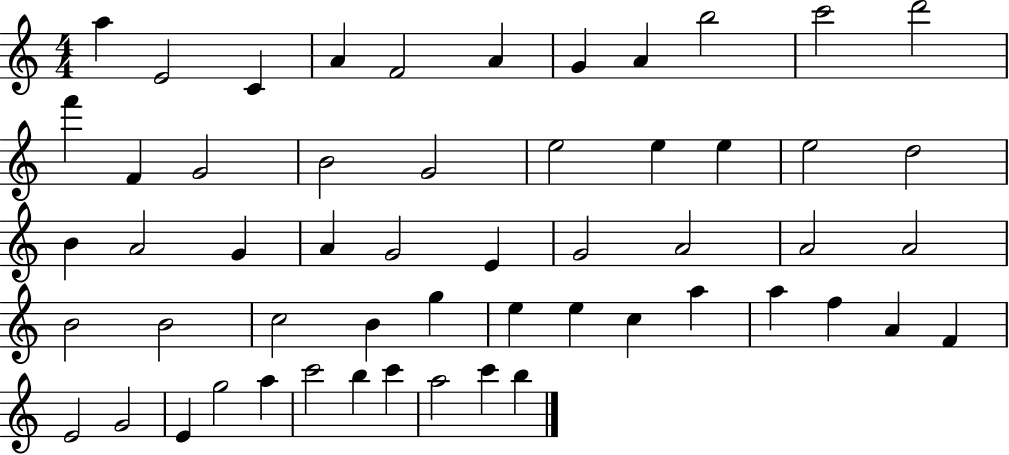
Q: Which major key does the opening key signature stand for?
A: C major